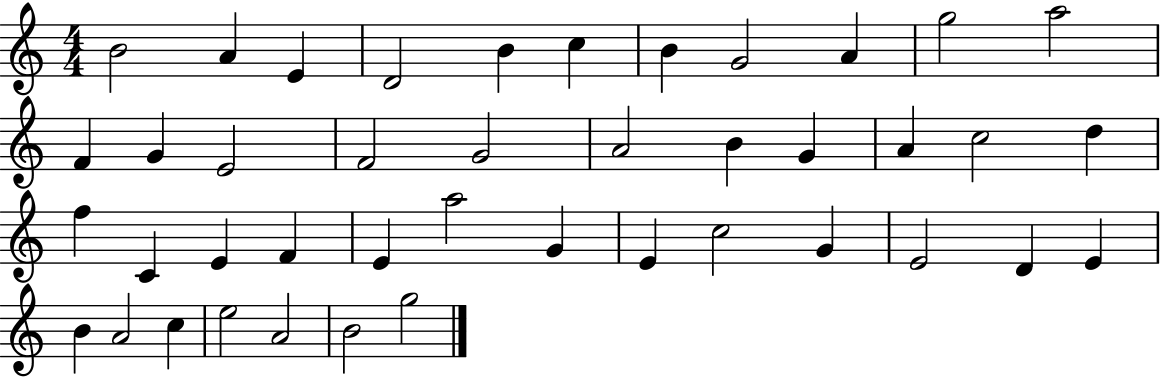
B4/h A4/q E4/q D4/h B4/q C5/q B4/q G4/h A4/q G5/h A5/h F4/q G4/q E4/h F4/h G4/h A4/h B4/q G4/q A4/q C5/h D5/q F5/q C4/q E4/q F4/q E4/q A5/h G4/q E4/q C5/h G4/q E4/h D4/q E4/q B4/q A4/h C5/q E5/h A4/h B4/h G5/h